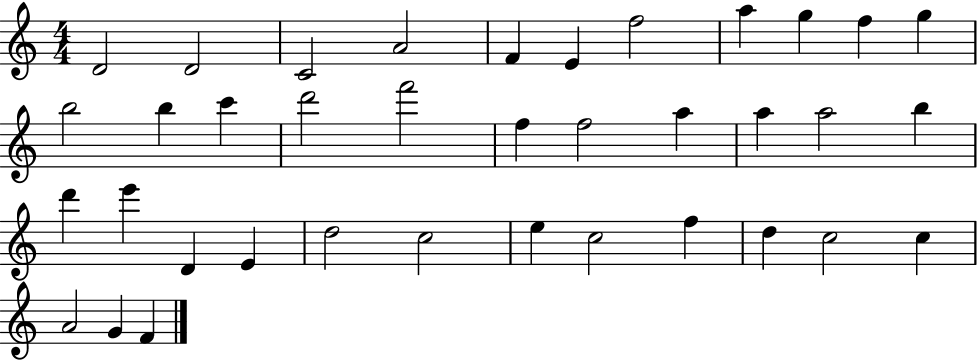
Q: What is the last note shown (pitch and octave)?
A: F4